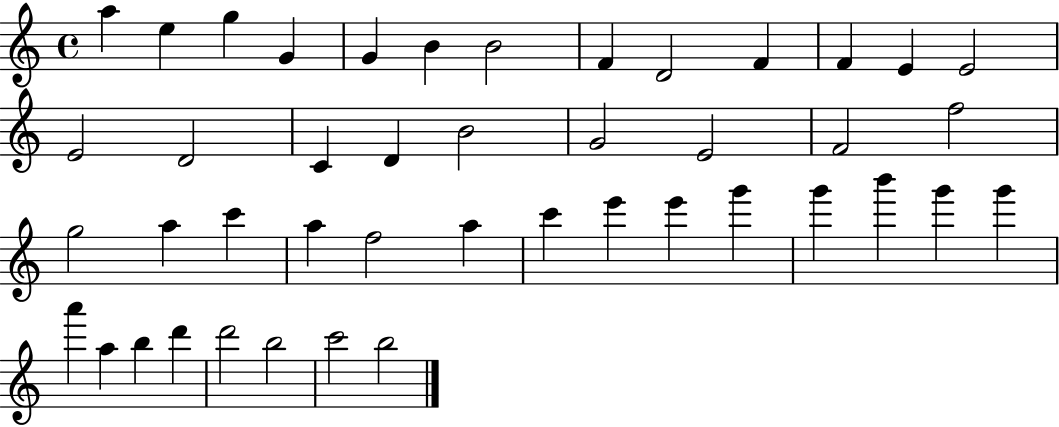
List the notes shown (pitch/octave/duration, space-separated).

A5/q E5/q G5/q G4/q G4/q B4/q B4/h F4/q D4/h F4/q F4/q E4/q E4/h E4/h D4/h C4/q D4/q B4/h G4/h E4/h F4/h F5/h G5/h A5/q C6/q A5/q F5/h A5/q C6/q E6/q E6/q G6/q G6/q B6/q G6/q G6/q A6/q A5/q B5/q D6/q D6/h B5/h C6/h B5/h